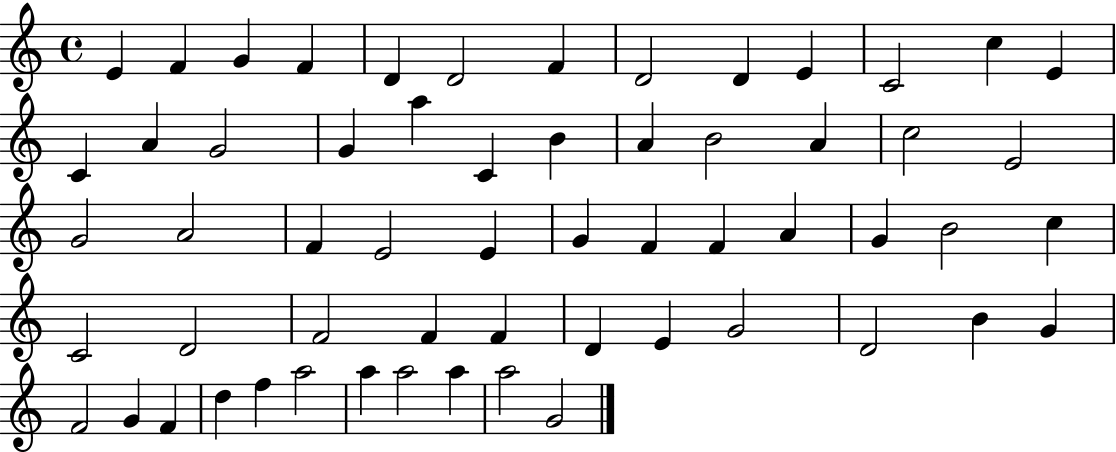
{
  \clef treble
  \time 4/4
  \defaultTimeSignature
  \key c \major
  e'4 f'4 g'4 f'4 | d'4 d'2 f'4 | d'2 d'4 e'4 | c'2 c''4 e'4 | \break c'4 a'4 g'2 | g'4 a''4 c'4 b'4 | a'4 b'2 a'4 | c''2 e'2 | \break g'2 a'2 | f'4 e'2 e'4 | g'4 f'4 f'4 a'4 | g'4 b'2 c''4 | \break c'2 d'2 | f'2 f'4 f'4 | d'4 e'4 g'2 | d'2 b'4 g'4 | \break f'2 g'4 f'4 | d''4 f''4 a''2 | a''4 a''2 a''4 | a''2 g'2 | \break \bar "|."
}